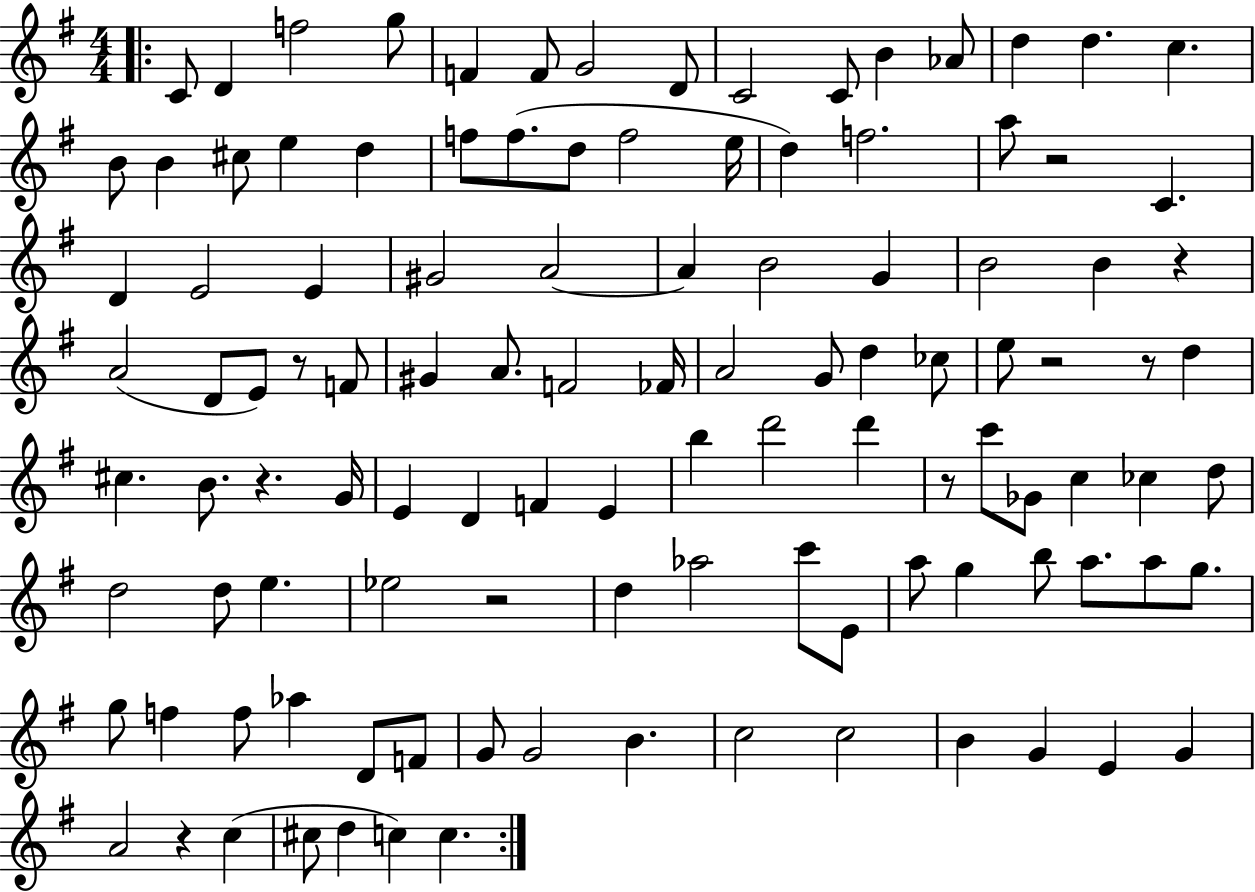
C4/e D4/q F5/h G5/e F4/q F4/e G4/h D4/e C4/h C4/e B4/q Ab4/e D5/q D5/q. C5/q. B4/e B4/q C#5/e E5/q D5/q F5/e F5/e. D5/e F5/h E5/s D5/q F5/h. A5/e R/h C4/q. D4/q E4/h E4/q G#4/h A4/h A4/q B4/h G4/q B4/h B4/q R/q A4/h D4/e E4/e R/e F4/e G#4/q A4/e. F4/h Fb4/s A4/h G4/e D5/q Cb5/e E5/e R/h R/e D5/q C#5/q. B4/e. R/q. G4/s E4/q D4/q F4/q E4/q B5/q D6/h D6/q R/e C6/e Gb4/e C5/q Cb5/q D5/e D5/h D5/e E5/q. Eb5/h R/h D5/q Ab5/h C6/e E4/e A5/e G5/q B5/e A5/e. A5/e G5/e. G5/e F5/q F5/e Ab5/q D4/e F4/e G4/e G4/h B4/q. C5/h C5/h B4/q G4/q E4/q G4/q A4/h R/q C5/q C#5/e D5/q C5/q C5/q.